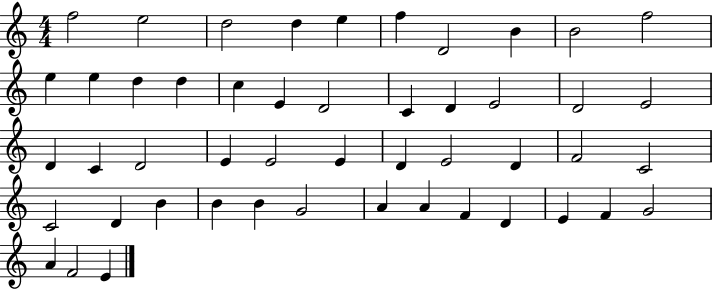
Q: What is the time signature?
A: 4/4